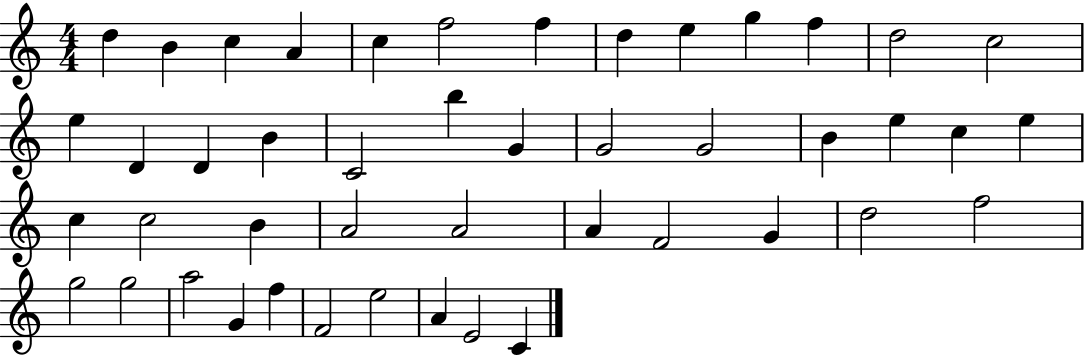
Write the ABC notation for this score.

X:1
T:
M:4/4
L:1/8
K:C
d2 B2 c2 A2 | c2 f4 f2 | d2 e2 g2 f2 | d4 c4 |
e2 D2 D2 B2 | C4 b2 G2 | G4 G4 | B2 e2 c2 e2 |
c2 c4 B2 | A4 A4 | A2 F4 G2 | d4 f4 |
g4 g4 | a4 G2 f2 | F4 e4 | A2 E4 C2 |]